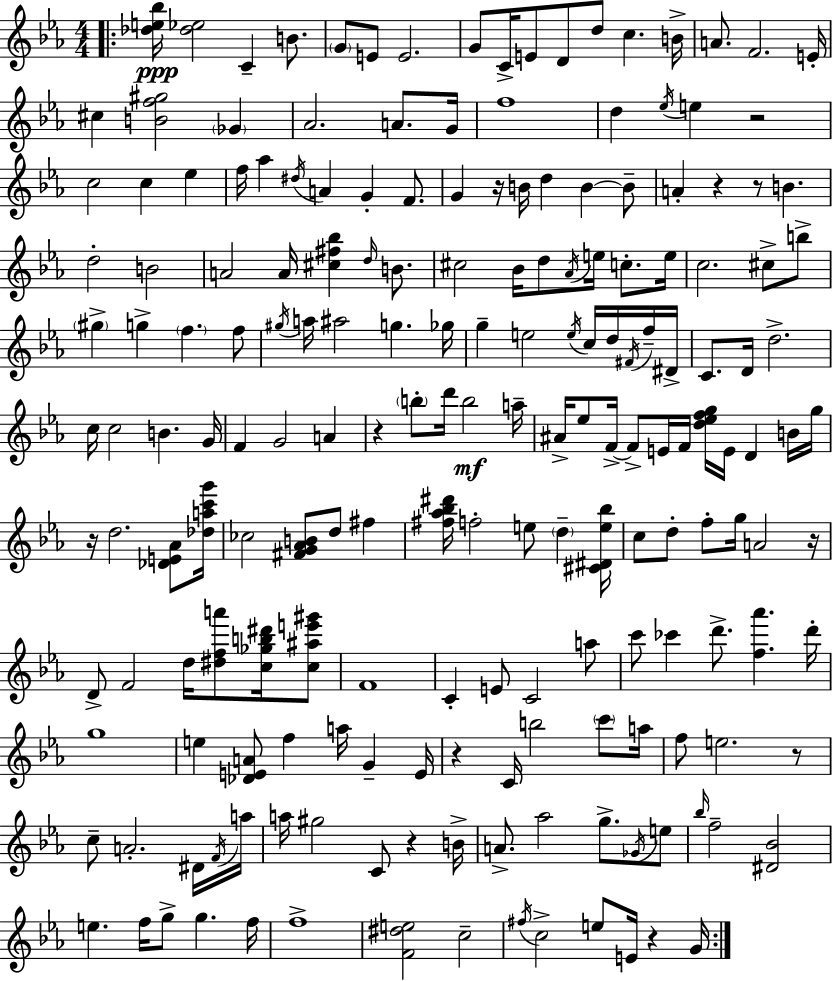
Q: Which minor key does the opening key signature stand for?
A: C minor